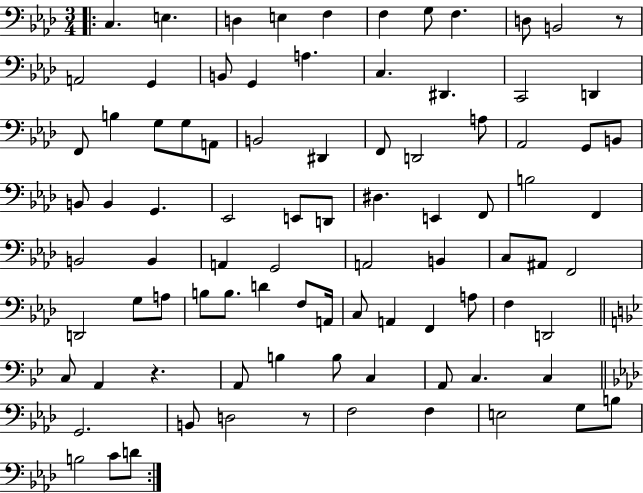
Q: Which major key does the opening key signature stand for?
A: Ab major